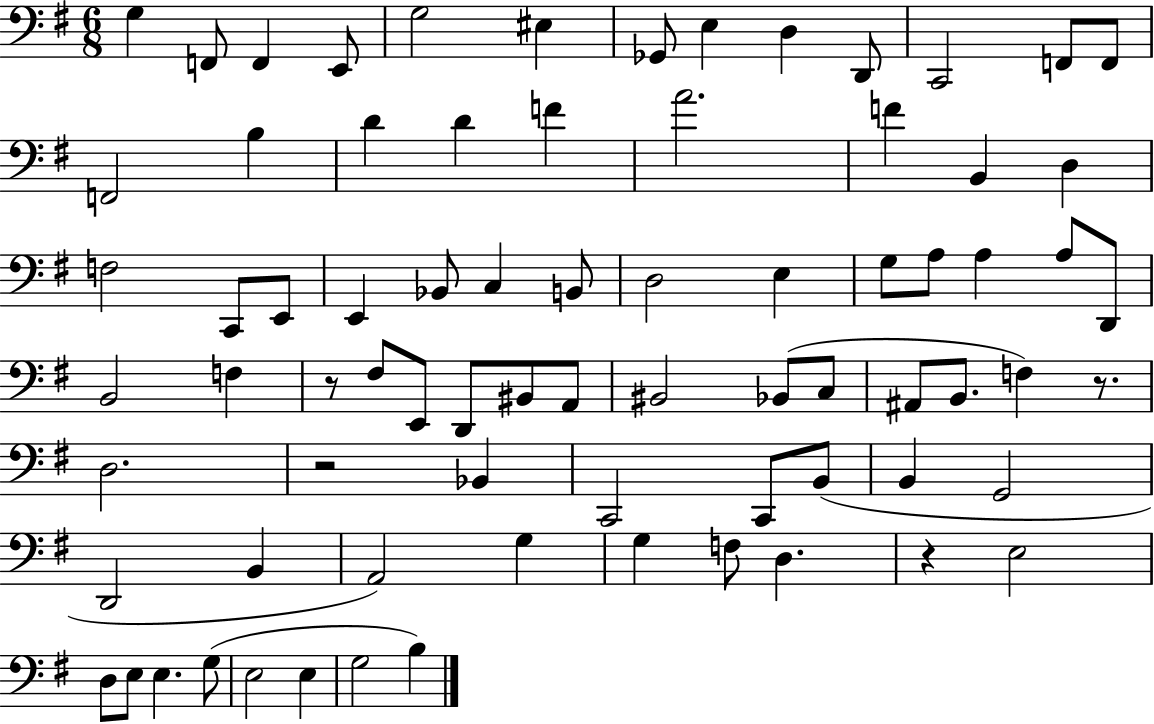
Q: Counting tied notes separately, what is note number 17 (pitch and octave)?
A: D4